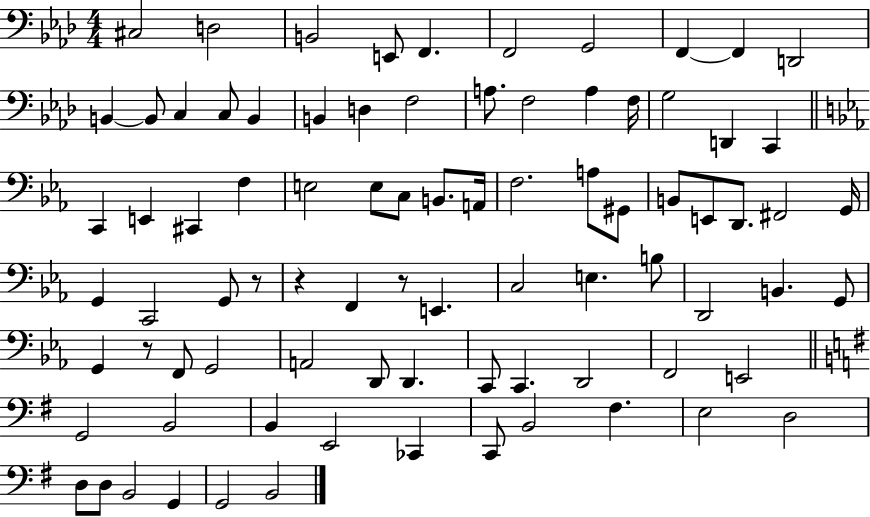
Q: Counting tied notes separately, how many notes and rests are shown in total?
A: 84